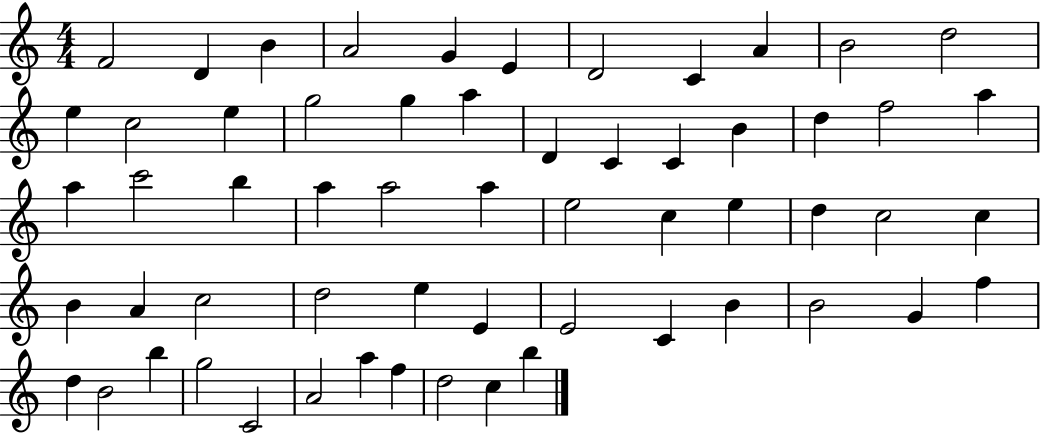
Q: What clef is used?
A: treble